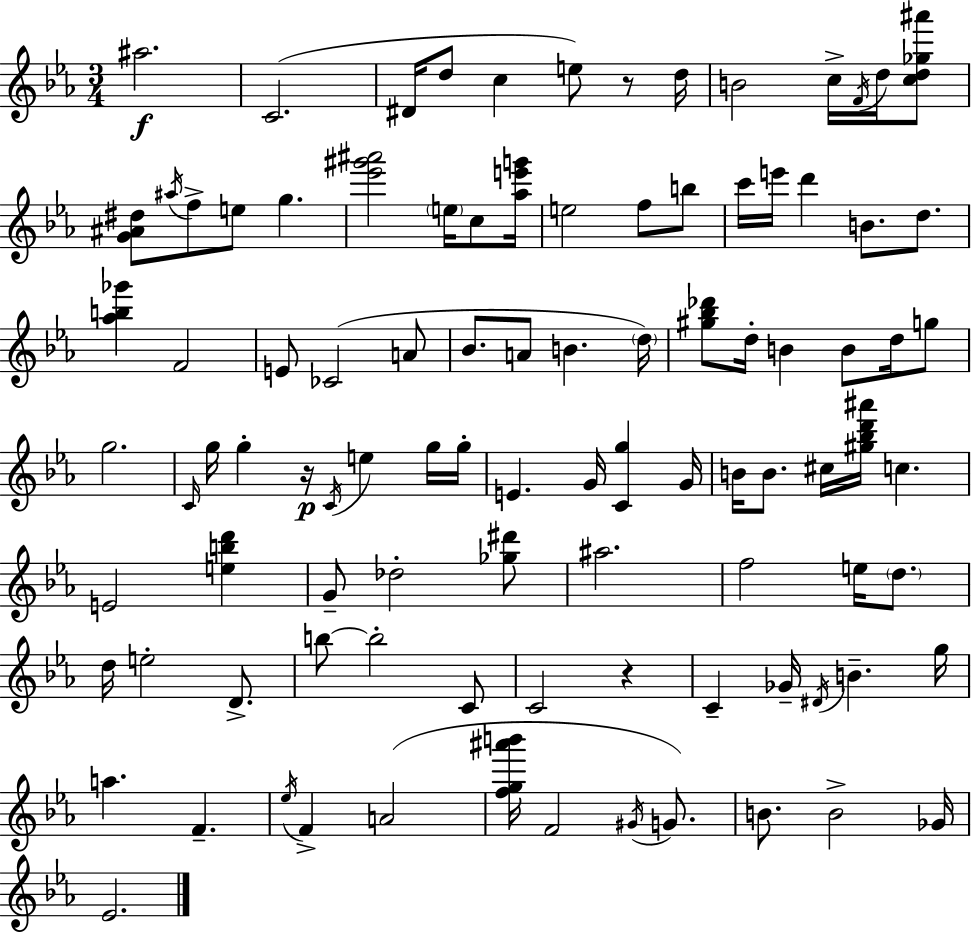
{
  \clef treble
  \numericTimeSignature
  \time 3/4
  \key ees \major
  ais''2.\f | c'2.( | dis'16 d''8 c''4 e''8) r8 d''16 | b'2 c''16-> \acciaccatura { f'16 } d''16 <c'' d'' ges'' ais'''>8 | \break <g' ais' dis''>8 \acciaccatura { ais''16 } f''8-> e''8 g''4. | <ees''' gis''' ais'''>2 \parenthesize e''16 c''8 <aes'' e''' g'''>16 | e''2 f''8 b''8 | c'''16 e'''16 d'''4 b'8. d''8. | \break <aes'' b'' ges'''>4 f'2 | e'8 ces'2( a'8 | bes'8. a'8 b'4. \parenthesize d''16) | <gis'' bes'' des'''>8 d''16-. b'4 b'8 d''16 g''8 | \break g''2. | \grace { c'16 } g''16 g''4-. r16\p \acciaccatura { c'16 } e''4 g''16 g''16-. | e'4. g'16 <c' g''>4 g'16 | b'16 b'8. cis''16 <gis'' bes'' d''' ais'''>16 c''4. | \break e'2 <e'' b'' d'''>4 | g'8-- des''2-. <ges'' dis'''>8 | ais''2. | f''2 e''16 \parenthesize d''8. | \break d''16 e''2-. d'8.-> | b''8~ b''2-. c'8 | c'2 r4 | c'4-- ges'16-- \acciaccatura { dis'16 } b'4.-- g''16 | \break a''4. f'4.-- | \acciaccatura { ees''16 } f'4-> a'2( | <f'' g'' ais''' b'''>16 f'2 \acciaccatura { gis'16 }) g'8. | b'8. b'2-> ges'16 | \break ees'2. | \bar "|."
}